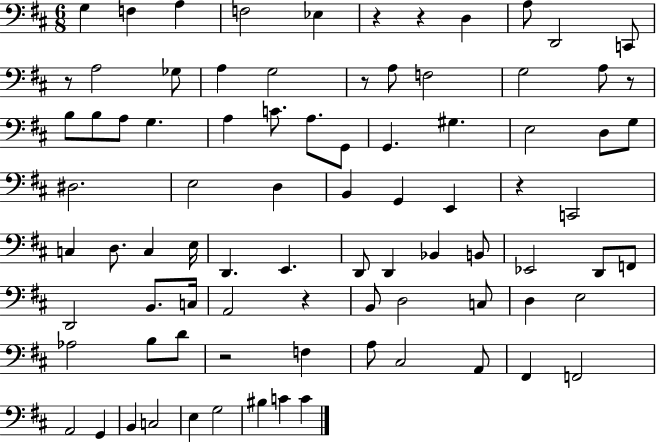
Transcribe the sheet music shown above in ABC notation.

X:1
T:
M:6/8
L:1/8
K:D clef=bass
G,2 =F,2 A,2 | =F,4 _E,2 | z2 z2 D,2 | A, D,,4 =C,, |
z A,4 _G, | A,2 G,4 | z A, =F,4 | G,4 A, z |
B, B, A, G,3 | A,2 =C3/2 A,3/2 G,, | G,,3 ^G,3 | E,4 D, G, |
^D,6 | E,4 D,2 | B,,2 G,,2 E,,2 | z2 =C,,4 |
=C,2 D,3/2 =C,2 E,/2 | D,,3 E,,3 | D,, D,,2 _B,,2 =B,, | _E,,4 D,, =F,, |
D,,4 B,,3/2 =C,/2 | A,,4 z2 | B,, D,4 =C, | D,2 E,4 |
_A,4 B, D | z4 =F,2 | A, C,4 A,, | F,,2 =F,,4 |
A,,4 G,,2 | B,,2 =C,4 | E,2 G,4 | ^B,2 =C2 =C2 |]